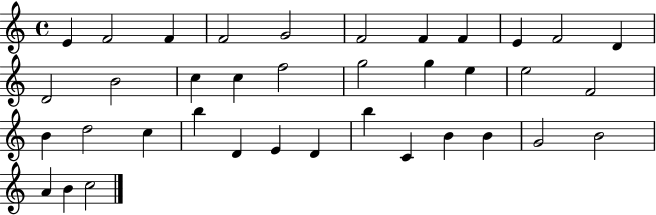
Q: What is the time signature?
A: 4/4